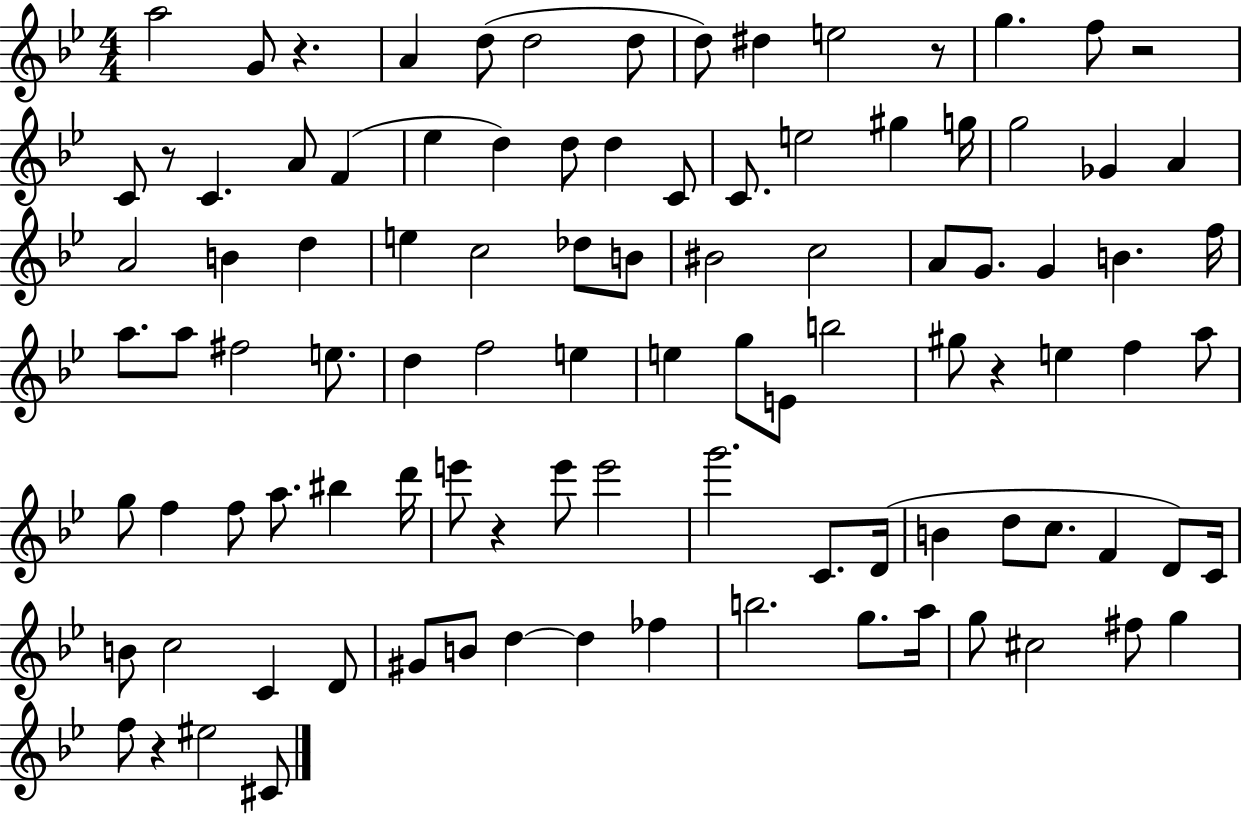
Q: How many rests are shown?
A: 7